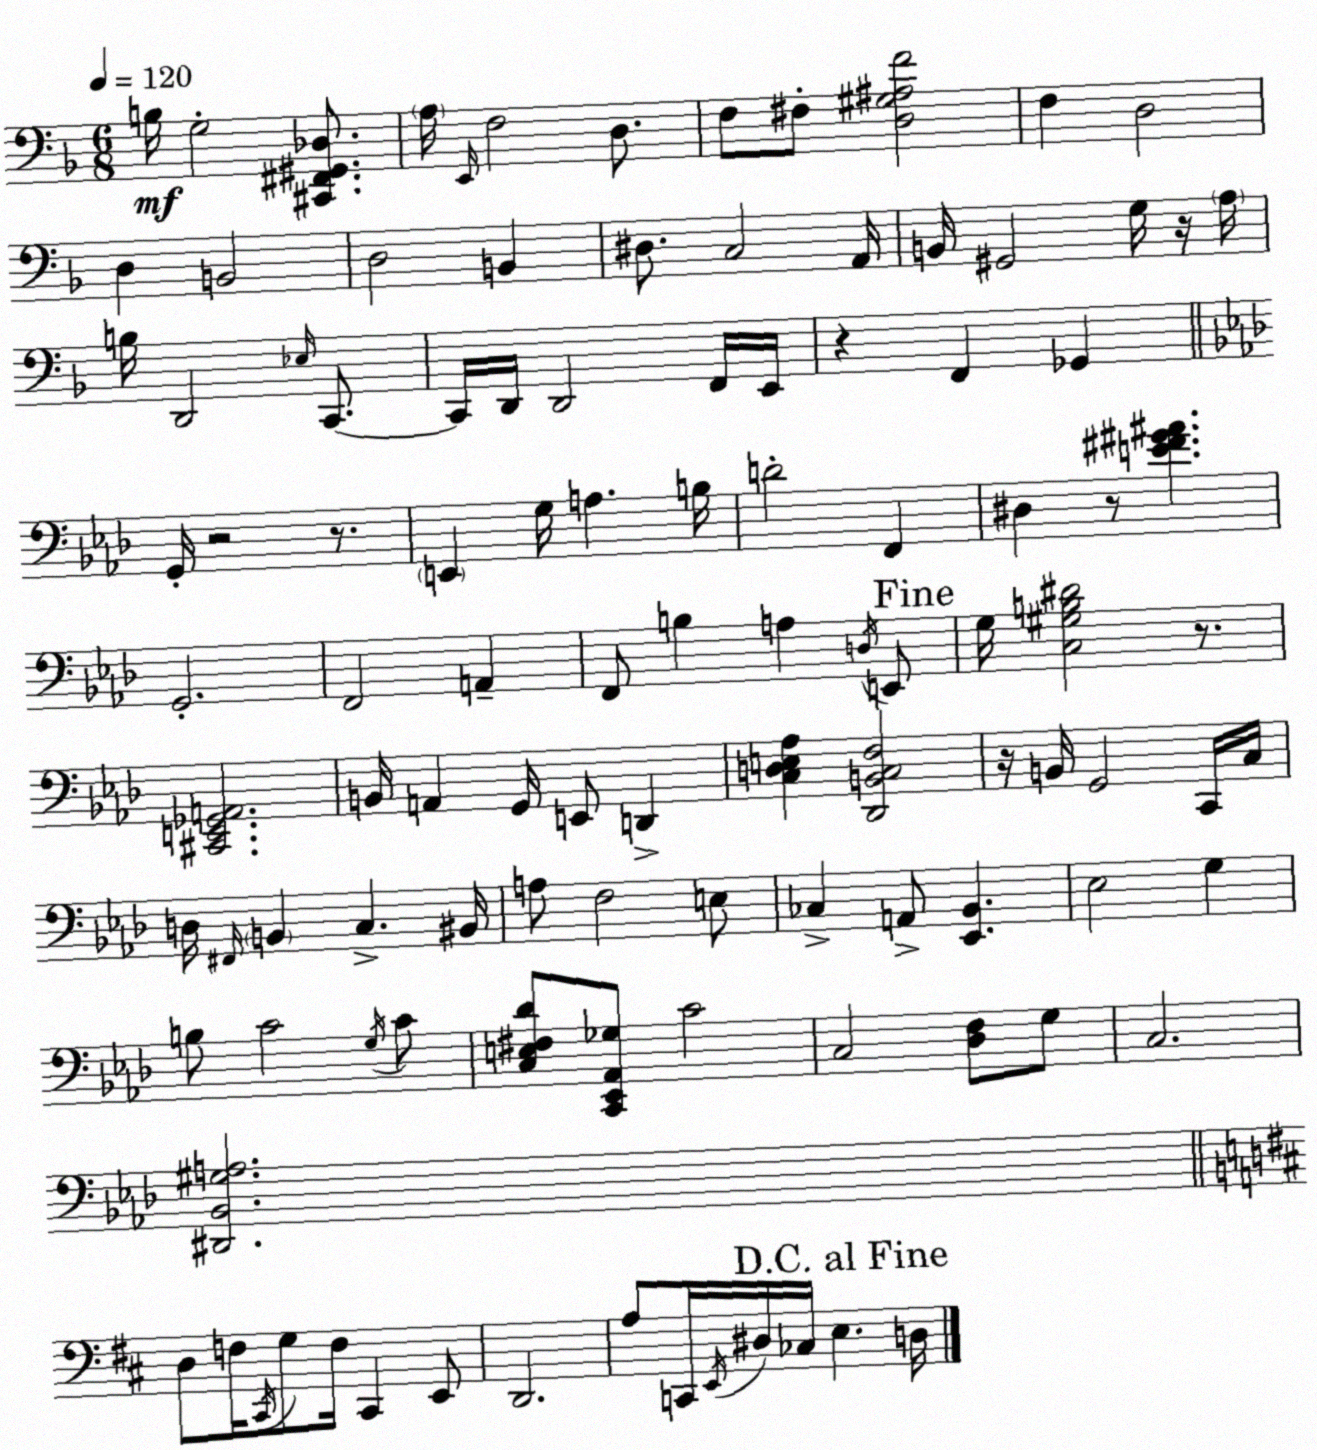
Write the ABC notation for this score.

X:1
T:
M:6/8
L:1/8
Q:1/4=120
K:Dm clef=bass
!mf!=B,/2 .G,4 [^C,,^F,,^G,,_D,]3/2 | A,/2 {E,,/2} F,4 D,3/2 | F, .^F, [D,^G,^A,=F]4 | F,2 D,4 |
D,2 =B,,4 | D,4 =B,,2 | ^D,3/2 C,4 A,,/2 | =B,,/2 ^G,,4 =G,/2 z/2 A,/2 |
=B,/2 D,,4 {_E,/2} C,,3/2- | C,,/2 D,,/2 D,,4 F,,/2 E,,/2 | z2 F,,2 _G,,2 ||
K:Ab clef=bass
.G,,/2 z4 z3/2 | =E,,2 G,/2 =A,3 =B,/2 | .=D4 F,,2 | ^D,2 z [=E^F^G^A]3 |
.G,,6 | F,,4 !tenuto!=A,,2 | F,, =B,2 =A,2 {/=D,/2} =E,, "^Fine"| G,/2 [C,^G,=B,^D]4 z3/2 |
[^C,,=E,,_G,,=A,,]6 | =B,,/2 =A,,2 G,,/2 =E,, !accent!=D,,2 | [C,=D,=E,A,]2 [_D,,=B,,C,F,]4 | z/2 =B,,/2 G,,4 C,,/2 C,/2 |
=D,/2 {^F,,/2} =B,,2 !accent!C,3 ^B,,/2 | =A, F,4 =E, | !accent!_C,2 !accent!=A,, [E,,B,,]3 | E,4 G,2 |
=B, C4 {/G,/2} C | [C,=E,^F,D] [C,,_E,,A,,_G,] C4 | C,4 [D,F,] G, | C,6 |
[^D,,B,,^G,=A,]6 ||
K:D clef=bass
D, =F,/2 {/C,,/2} G, =F,/2 C,,2 E,, | D,,6 | A, =C,,/2 {/E,,/2} ^D,/2 _C,/2 E,3 =D,/2 "^D.C. al Fine"|]